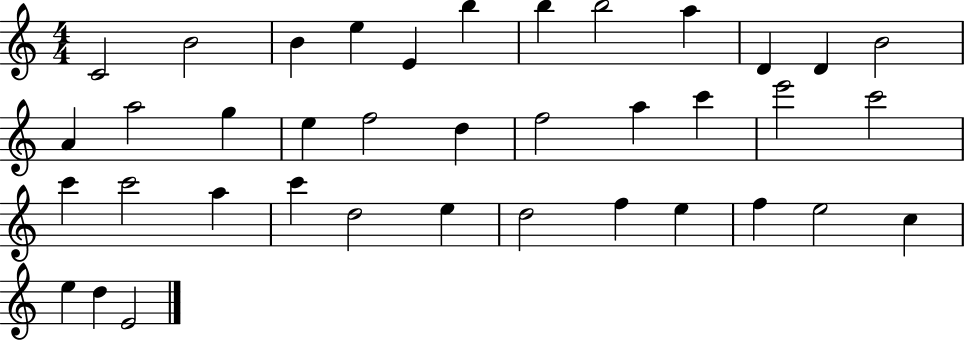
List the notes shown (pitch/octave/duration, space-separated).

C4/h B4/h B4/q E5/q E4/q B5/q B5/q B5/h A5/q D4/q D4/q B4/h A4/q A5/h G5/q E5/q F5/h D5/q F5/h A5/q C6/q E6/h C6/h C6/q C6/h A5/q C6/q D5/h E5/q D5/h F5/q E5/q F5/q E5/h C5/q E5/q D5/q E4/h